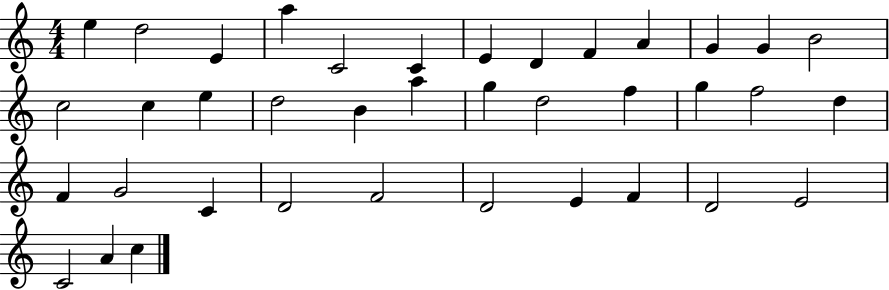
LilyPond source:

{
  \clef treble
  \numericTimeSignature
  \time 4/4
  \key c \major
  e''4 d''2 e'4 | a''4 c'2 c'4 | e'4 d'4 f'4 a'4 | g'4 g'4 b'2 | \break c''2 c''4 e''4 | d''2 b'4 a''4 | g''4 d''2 f''4 | g''4 f''2 d''4 | \break f'4 g'2 c'4 | d'2 f'2 | d'2 e'4 f'4 | d'2 e'2 | \break c'2 a'4 c''4 | \bar "|."
}